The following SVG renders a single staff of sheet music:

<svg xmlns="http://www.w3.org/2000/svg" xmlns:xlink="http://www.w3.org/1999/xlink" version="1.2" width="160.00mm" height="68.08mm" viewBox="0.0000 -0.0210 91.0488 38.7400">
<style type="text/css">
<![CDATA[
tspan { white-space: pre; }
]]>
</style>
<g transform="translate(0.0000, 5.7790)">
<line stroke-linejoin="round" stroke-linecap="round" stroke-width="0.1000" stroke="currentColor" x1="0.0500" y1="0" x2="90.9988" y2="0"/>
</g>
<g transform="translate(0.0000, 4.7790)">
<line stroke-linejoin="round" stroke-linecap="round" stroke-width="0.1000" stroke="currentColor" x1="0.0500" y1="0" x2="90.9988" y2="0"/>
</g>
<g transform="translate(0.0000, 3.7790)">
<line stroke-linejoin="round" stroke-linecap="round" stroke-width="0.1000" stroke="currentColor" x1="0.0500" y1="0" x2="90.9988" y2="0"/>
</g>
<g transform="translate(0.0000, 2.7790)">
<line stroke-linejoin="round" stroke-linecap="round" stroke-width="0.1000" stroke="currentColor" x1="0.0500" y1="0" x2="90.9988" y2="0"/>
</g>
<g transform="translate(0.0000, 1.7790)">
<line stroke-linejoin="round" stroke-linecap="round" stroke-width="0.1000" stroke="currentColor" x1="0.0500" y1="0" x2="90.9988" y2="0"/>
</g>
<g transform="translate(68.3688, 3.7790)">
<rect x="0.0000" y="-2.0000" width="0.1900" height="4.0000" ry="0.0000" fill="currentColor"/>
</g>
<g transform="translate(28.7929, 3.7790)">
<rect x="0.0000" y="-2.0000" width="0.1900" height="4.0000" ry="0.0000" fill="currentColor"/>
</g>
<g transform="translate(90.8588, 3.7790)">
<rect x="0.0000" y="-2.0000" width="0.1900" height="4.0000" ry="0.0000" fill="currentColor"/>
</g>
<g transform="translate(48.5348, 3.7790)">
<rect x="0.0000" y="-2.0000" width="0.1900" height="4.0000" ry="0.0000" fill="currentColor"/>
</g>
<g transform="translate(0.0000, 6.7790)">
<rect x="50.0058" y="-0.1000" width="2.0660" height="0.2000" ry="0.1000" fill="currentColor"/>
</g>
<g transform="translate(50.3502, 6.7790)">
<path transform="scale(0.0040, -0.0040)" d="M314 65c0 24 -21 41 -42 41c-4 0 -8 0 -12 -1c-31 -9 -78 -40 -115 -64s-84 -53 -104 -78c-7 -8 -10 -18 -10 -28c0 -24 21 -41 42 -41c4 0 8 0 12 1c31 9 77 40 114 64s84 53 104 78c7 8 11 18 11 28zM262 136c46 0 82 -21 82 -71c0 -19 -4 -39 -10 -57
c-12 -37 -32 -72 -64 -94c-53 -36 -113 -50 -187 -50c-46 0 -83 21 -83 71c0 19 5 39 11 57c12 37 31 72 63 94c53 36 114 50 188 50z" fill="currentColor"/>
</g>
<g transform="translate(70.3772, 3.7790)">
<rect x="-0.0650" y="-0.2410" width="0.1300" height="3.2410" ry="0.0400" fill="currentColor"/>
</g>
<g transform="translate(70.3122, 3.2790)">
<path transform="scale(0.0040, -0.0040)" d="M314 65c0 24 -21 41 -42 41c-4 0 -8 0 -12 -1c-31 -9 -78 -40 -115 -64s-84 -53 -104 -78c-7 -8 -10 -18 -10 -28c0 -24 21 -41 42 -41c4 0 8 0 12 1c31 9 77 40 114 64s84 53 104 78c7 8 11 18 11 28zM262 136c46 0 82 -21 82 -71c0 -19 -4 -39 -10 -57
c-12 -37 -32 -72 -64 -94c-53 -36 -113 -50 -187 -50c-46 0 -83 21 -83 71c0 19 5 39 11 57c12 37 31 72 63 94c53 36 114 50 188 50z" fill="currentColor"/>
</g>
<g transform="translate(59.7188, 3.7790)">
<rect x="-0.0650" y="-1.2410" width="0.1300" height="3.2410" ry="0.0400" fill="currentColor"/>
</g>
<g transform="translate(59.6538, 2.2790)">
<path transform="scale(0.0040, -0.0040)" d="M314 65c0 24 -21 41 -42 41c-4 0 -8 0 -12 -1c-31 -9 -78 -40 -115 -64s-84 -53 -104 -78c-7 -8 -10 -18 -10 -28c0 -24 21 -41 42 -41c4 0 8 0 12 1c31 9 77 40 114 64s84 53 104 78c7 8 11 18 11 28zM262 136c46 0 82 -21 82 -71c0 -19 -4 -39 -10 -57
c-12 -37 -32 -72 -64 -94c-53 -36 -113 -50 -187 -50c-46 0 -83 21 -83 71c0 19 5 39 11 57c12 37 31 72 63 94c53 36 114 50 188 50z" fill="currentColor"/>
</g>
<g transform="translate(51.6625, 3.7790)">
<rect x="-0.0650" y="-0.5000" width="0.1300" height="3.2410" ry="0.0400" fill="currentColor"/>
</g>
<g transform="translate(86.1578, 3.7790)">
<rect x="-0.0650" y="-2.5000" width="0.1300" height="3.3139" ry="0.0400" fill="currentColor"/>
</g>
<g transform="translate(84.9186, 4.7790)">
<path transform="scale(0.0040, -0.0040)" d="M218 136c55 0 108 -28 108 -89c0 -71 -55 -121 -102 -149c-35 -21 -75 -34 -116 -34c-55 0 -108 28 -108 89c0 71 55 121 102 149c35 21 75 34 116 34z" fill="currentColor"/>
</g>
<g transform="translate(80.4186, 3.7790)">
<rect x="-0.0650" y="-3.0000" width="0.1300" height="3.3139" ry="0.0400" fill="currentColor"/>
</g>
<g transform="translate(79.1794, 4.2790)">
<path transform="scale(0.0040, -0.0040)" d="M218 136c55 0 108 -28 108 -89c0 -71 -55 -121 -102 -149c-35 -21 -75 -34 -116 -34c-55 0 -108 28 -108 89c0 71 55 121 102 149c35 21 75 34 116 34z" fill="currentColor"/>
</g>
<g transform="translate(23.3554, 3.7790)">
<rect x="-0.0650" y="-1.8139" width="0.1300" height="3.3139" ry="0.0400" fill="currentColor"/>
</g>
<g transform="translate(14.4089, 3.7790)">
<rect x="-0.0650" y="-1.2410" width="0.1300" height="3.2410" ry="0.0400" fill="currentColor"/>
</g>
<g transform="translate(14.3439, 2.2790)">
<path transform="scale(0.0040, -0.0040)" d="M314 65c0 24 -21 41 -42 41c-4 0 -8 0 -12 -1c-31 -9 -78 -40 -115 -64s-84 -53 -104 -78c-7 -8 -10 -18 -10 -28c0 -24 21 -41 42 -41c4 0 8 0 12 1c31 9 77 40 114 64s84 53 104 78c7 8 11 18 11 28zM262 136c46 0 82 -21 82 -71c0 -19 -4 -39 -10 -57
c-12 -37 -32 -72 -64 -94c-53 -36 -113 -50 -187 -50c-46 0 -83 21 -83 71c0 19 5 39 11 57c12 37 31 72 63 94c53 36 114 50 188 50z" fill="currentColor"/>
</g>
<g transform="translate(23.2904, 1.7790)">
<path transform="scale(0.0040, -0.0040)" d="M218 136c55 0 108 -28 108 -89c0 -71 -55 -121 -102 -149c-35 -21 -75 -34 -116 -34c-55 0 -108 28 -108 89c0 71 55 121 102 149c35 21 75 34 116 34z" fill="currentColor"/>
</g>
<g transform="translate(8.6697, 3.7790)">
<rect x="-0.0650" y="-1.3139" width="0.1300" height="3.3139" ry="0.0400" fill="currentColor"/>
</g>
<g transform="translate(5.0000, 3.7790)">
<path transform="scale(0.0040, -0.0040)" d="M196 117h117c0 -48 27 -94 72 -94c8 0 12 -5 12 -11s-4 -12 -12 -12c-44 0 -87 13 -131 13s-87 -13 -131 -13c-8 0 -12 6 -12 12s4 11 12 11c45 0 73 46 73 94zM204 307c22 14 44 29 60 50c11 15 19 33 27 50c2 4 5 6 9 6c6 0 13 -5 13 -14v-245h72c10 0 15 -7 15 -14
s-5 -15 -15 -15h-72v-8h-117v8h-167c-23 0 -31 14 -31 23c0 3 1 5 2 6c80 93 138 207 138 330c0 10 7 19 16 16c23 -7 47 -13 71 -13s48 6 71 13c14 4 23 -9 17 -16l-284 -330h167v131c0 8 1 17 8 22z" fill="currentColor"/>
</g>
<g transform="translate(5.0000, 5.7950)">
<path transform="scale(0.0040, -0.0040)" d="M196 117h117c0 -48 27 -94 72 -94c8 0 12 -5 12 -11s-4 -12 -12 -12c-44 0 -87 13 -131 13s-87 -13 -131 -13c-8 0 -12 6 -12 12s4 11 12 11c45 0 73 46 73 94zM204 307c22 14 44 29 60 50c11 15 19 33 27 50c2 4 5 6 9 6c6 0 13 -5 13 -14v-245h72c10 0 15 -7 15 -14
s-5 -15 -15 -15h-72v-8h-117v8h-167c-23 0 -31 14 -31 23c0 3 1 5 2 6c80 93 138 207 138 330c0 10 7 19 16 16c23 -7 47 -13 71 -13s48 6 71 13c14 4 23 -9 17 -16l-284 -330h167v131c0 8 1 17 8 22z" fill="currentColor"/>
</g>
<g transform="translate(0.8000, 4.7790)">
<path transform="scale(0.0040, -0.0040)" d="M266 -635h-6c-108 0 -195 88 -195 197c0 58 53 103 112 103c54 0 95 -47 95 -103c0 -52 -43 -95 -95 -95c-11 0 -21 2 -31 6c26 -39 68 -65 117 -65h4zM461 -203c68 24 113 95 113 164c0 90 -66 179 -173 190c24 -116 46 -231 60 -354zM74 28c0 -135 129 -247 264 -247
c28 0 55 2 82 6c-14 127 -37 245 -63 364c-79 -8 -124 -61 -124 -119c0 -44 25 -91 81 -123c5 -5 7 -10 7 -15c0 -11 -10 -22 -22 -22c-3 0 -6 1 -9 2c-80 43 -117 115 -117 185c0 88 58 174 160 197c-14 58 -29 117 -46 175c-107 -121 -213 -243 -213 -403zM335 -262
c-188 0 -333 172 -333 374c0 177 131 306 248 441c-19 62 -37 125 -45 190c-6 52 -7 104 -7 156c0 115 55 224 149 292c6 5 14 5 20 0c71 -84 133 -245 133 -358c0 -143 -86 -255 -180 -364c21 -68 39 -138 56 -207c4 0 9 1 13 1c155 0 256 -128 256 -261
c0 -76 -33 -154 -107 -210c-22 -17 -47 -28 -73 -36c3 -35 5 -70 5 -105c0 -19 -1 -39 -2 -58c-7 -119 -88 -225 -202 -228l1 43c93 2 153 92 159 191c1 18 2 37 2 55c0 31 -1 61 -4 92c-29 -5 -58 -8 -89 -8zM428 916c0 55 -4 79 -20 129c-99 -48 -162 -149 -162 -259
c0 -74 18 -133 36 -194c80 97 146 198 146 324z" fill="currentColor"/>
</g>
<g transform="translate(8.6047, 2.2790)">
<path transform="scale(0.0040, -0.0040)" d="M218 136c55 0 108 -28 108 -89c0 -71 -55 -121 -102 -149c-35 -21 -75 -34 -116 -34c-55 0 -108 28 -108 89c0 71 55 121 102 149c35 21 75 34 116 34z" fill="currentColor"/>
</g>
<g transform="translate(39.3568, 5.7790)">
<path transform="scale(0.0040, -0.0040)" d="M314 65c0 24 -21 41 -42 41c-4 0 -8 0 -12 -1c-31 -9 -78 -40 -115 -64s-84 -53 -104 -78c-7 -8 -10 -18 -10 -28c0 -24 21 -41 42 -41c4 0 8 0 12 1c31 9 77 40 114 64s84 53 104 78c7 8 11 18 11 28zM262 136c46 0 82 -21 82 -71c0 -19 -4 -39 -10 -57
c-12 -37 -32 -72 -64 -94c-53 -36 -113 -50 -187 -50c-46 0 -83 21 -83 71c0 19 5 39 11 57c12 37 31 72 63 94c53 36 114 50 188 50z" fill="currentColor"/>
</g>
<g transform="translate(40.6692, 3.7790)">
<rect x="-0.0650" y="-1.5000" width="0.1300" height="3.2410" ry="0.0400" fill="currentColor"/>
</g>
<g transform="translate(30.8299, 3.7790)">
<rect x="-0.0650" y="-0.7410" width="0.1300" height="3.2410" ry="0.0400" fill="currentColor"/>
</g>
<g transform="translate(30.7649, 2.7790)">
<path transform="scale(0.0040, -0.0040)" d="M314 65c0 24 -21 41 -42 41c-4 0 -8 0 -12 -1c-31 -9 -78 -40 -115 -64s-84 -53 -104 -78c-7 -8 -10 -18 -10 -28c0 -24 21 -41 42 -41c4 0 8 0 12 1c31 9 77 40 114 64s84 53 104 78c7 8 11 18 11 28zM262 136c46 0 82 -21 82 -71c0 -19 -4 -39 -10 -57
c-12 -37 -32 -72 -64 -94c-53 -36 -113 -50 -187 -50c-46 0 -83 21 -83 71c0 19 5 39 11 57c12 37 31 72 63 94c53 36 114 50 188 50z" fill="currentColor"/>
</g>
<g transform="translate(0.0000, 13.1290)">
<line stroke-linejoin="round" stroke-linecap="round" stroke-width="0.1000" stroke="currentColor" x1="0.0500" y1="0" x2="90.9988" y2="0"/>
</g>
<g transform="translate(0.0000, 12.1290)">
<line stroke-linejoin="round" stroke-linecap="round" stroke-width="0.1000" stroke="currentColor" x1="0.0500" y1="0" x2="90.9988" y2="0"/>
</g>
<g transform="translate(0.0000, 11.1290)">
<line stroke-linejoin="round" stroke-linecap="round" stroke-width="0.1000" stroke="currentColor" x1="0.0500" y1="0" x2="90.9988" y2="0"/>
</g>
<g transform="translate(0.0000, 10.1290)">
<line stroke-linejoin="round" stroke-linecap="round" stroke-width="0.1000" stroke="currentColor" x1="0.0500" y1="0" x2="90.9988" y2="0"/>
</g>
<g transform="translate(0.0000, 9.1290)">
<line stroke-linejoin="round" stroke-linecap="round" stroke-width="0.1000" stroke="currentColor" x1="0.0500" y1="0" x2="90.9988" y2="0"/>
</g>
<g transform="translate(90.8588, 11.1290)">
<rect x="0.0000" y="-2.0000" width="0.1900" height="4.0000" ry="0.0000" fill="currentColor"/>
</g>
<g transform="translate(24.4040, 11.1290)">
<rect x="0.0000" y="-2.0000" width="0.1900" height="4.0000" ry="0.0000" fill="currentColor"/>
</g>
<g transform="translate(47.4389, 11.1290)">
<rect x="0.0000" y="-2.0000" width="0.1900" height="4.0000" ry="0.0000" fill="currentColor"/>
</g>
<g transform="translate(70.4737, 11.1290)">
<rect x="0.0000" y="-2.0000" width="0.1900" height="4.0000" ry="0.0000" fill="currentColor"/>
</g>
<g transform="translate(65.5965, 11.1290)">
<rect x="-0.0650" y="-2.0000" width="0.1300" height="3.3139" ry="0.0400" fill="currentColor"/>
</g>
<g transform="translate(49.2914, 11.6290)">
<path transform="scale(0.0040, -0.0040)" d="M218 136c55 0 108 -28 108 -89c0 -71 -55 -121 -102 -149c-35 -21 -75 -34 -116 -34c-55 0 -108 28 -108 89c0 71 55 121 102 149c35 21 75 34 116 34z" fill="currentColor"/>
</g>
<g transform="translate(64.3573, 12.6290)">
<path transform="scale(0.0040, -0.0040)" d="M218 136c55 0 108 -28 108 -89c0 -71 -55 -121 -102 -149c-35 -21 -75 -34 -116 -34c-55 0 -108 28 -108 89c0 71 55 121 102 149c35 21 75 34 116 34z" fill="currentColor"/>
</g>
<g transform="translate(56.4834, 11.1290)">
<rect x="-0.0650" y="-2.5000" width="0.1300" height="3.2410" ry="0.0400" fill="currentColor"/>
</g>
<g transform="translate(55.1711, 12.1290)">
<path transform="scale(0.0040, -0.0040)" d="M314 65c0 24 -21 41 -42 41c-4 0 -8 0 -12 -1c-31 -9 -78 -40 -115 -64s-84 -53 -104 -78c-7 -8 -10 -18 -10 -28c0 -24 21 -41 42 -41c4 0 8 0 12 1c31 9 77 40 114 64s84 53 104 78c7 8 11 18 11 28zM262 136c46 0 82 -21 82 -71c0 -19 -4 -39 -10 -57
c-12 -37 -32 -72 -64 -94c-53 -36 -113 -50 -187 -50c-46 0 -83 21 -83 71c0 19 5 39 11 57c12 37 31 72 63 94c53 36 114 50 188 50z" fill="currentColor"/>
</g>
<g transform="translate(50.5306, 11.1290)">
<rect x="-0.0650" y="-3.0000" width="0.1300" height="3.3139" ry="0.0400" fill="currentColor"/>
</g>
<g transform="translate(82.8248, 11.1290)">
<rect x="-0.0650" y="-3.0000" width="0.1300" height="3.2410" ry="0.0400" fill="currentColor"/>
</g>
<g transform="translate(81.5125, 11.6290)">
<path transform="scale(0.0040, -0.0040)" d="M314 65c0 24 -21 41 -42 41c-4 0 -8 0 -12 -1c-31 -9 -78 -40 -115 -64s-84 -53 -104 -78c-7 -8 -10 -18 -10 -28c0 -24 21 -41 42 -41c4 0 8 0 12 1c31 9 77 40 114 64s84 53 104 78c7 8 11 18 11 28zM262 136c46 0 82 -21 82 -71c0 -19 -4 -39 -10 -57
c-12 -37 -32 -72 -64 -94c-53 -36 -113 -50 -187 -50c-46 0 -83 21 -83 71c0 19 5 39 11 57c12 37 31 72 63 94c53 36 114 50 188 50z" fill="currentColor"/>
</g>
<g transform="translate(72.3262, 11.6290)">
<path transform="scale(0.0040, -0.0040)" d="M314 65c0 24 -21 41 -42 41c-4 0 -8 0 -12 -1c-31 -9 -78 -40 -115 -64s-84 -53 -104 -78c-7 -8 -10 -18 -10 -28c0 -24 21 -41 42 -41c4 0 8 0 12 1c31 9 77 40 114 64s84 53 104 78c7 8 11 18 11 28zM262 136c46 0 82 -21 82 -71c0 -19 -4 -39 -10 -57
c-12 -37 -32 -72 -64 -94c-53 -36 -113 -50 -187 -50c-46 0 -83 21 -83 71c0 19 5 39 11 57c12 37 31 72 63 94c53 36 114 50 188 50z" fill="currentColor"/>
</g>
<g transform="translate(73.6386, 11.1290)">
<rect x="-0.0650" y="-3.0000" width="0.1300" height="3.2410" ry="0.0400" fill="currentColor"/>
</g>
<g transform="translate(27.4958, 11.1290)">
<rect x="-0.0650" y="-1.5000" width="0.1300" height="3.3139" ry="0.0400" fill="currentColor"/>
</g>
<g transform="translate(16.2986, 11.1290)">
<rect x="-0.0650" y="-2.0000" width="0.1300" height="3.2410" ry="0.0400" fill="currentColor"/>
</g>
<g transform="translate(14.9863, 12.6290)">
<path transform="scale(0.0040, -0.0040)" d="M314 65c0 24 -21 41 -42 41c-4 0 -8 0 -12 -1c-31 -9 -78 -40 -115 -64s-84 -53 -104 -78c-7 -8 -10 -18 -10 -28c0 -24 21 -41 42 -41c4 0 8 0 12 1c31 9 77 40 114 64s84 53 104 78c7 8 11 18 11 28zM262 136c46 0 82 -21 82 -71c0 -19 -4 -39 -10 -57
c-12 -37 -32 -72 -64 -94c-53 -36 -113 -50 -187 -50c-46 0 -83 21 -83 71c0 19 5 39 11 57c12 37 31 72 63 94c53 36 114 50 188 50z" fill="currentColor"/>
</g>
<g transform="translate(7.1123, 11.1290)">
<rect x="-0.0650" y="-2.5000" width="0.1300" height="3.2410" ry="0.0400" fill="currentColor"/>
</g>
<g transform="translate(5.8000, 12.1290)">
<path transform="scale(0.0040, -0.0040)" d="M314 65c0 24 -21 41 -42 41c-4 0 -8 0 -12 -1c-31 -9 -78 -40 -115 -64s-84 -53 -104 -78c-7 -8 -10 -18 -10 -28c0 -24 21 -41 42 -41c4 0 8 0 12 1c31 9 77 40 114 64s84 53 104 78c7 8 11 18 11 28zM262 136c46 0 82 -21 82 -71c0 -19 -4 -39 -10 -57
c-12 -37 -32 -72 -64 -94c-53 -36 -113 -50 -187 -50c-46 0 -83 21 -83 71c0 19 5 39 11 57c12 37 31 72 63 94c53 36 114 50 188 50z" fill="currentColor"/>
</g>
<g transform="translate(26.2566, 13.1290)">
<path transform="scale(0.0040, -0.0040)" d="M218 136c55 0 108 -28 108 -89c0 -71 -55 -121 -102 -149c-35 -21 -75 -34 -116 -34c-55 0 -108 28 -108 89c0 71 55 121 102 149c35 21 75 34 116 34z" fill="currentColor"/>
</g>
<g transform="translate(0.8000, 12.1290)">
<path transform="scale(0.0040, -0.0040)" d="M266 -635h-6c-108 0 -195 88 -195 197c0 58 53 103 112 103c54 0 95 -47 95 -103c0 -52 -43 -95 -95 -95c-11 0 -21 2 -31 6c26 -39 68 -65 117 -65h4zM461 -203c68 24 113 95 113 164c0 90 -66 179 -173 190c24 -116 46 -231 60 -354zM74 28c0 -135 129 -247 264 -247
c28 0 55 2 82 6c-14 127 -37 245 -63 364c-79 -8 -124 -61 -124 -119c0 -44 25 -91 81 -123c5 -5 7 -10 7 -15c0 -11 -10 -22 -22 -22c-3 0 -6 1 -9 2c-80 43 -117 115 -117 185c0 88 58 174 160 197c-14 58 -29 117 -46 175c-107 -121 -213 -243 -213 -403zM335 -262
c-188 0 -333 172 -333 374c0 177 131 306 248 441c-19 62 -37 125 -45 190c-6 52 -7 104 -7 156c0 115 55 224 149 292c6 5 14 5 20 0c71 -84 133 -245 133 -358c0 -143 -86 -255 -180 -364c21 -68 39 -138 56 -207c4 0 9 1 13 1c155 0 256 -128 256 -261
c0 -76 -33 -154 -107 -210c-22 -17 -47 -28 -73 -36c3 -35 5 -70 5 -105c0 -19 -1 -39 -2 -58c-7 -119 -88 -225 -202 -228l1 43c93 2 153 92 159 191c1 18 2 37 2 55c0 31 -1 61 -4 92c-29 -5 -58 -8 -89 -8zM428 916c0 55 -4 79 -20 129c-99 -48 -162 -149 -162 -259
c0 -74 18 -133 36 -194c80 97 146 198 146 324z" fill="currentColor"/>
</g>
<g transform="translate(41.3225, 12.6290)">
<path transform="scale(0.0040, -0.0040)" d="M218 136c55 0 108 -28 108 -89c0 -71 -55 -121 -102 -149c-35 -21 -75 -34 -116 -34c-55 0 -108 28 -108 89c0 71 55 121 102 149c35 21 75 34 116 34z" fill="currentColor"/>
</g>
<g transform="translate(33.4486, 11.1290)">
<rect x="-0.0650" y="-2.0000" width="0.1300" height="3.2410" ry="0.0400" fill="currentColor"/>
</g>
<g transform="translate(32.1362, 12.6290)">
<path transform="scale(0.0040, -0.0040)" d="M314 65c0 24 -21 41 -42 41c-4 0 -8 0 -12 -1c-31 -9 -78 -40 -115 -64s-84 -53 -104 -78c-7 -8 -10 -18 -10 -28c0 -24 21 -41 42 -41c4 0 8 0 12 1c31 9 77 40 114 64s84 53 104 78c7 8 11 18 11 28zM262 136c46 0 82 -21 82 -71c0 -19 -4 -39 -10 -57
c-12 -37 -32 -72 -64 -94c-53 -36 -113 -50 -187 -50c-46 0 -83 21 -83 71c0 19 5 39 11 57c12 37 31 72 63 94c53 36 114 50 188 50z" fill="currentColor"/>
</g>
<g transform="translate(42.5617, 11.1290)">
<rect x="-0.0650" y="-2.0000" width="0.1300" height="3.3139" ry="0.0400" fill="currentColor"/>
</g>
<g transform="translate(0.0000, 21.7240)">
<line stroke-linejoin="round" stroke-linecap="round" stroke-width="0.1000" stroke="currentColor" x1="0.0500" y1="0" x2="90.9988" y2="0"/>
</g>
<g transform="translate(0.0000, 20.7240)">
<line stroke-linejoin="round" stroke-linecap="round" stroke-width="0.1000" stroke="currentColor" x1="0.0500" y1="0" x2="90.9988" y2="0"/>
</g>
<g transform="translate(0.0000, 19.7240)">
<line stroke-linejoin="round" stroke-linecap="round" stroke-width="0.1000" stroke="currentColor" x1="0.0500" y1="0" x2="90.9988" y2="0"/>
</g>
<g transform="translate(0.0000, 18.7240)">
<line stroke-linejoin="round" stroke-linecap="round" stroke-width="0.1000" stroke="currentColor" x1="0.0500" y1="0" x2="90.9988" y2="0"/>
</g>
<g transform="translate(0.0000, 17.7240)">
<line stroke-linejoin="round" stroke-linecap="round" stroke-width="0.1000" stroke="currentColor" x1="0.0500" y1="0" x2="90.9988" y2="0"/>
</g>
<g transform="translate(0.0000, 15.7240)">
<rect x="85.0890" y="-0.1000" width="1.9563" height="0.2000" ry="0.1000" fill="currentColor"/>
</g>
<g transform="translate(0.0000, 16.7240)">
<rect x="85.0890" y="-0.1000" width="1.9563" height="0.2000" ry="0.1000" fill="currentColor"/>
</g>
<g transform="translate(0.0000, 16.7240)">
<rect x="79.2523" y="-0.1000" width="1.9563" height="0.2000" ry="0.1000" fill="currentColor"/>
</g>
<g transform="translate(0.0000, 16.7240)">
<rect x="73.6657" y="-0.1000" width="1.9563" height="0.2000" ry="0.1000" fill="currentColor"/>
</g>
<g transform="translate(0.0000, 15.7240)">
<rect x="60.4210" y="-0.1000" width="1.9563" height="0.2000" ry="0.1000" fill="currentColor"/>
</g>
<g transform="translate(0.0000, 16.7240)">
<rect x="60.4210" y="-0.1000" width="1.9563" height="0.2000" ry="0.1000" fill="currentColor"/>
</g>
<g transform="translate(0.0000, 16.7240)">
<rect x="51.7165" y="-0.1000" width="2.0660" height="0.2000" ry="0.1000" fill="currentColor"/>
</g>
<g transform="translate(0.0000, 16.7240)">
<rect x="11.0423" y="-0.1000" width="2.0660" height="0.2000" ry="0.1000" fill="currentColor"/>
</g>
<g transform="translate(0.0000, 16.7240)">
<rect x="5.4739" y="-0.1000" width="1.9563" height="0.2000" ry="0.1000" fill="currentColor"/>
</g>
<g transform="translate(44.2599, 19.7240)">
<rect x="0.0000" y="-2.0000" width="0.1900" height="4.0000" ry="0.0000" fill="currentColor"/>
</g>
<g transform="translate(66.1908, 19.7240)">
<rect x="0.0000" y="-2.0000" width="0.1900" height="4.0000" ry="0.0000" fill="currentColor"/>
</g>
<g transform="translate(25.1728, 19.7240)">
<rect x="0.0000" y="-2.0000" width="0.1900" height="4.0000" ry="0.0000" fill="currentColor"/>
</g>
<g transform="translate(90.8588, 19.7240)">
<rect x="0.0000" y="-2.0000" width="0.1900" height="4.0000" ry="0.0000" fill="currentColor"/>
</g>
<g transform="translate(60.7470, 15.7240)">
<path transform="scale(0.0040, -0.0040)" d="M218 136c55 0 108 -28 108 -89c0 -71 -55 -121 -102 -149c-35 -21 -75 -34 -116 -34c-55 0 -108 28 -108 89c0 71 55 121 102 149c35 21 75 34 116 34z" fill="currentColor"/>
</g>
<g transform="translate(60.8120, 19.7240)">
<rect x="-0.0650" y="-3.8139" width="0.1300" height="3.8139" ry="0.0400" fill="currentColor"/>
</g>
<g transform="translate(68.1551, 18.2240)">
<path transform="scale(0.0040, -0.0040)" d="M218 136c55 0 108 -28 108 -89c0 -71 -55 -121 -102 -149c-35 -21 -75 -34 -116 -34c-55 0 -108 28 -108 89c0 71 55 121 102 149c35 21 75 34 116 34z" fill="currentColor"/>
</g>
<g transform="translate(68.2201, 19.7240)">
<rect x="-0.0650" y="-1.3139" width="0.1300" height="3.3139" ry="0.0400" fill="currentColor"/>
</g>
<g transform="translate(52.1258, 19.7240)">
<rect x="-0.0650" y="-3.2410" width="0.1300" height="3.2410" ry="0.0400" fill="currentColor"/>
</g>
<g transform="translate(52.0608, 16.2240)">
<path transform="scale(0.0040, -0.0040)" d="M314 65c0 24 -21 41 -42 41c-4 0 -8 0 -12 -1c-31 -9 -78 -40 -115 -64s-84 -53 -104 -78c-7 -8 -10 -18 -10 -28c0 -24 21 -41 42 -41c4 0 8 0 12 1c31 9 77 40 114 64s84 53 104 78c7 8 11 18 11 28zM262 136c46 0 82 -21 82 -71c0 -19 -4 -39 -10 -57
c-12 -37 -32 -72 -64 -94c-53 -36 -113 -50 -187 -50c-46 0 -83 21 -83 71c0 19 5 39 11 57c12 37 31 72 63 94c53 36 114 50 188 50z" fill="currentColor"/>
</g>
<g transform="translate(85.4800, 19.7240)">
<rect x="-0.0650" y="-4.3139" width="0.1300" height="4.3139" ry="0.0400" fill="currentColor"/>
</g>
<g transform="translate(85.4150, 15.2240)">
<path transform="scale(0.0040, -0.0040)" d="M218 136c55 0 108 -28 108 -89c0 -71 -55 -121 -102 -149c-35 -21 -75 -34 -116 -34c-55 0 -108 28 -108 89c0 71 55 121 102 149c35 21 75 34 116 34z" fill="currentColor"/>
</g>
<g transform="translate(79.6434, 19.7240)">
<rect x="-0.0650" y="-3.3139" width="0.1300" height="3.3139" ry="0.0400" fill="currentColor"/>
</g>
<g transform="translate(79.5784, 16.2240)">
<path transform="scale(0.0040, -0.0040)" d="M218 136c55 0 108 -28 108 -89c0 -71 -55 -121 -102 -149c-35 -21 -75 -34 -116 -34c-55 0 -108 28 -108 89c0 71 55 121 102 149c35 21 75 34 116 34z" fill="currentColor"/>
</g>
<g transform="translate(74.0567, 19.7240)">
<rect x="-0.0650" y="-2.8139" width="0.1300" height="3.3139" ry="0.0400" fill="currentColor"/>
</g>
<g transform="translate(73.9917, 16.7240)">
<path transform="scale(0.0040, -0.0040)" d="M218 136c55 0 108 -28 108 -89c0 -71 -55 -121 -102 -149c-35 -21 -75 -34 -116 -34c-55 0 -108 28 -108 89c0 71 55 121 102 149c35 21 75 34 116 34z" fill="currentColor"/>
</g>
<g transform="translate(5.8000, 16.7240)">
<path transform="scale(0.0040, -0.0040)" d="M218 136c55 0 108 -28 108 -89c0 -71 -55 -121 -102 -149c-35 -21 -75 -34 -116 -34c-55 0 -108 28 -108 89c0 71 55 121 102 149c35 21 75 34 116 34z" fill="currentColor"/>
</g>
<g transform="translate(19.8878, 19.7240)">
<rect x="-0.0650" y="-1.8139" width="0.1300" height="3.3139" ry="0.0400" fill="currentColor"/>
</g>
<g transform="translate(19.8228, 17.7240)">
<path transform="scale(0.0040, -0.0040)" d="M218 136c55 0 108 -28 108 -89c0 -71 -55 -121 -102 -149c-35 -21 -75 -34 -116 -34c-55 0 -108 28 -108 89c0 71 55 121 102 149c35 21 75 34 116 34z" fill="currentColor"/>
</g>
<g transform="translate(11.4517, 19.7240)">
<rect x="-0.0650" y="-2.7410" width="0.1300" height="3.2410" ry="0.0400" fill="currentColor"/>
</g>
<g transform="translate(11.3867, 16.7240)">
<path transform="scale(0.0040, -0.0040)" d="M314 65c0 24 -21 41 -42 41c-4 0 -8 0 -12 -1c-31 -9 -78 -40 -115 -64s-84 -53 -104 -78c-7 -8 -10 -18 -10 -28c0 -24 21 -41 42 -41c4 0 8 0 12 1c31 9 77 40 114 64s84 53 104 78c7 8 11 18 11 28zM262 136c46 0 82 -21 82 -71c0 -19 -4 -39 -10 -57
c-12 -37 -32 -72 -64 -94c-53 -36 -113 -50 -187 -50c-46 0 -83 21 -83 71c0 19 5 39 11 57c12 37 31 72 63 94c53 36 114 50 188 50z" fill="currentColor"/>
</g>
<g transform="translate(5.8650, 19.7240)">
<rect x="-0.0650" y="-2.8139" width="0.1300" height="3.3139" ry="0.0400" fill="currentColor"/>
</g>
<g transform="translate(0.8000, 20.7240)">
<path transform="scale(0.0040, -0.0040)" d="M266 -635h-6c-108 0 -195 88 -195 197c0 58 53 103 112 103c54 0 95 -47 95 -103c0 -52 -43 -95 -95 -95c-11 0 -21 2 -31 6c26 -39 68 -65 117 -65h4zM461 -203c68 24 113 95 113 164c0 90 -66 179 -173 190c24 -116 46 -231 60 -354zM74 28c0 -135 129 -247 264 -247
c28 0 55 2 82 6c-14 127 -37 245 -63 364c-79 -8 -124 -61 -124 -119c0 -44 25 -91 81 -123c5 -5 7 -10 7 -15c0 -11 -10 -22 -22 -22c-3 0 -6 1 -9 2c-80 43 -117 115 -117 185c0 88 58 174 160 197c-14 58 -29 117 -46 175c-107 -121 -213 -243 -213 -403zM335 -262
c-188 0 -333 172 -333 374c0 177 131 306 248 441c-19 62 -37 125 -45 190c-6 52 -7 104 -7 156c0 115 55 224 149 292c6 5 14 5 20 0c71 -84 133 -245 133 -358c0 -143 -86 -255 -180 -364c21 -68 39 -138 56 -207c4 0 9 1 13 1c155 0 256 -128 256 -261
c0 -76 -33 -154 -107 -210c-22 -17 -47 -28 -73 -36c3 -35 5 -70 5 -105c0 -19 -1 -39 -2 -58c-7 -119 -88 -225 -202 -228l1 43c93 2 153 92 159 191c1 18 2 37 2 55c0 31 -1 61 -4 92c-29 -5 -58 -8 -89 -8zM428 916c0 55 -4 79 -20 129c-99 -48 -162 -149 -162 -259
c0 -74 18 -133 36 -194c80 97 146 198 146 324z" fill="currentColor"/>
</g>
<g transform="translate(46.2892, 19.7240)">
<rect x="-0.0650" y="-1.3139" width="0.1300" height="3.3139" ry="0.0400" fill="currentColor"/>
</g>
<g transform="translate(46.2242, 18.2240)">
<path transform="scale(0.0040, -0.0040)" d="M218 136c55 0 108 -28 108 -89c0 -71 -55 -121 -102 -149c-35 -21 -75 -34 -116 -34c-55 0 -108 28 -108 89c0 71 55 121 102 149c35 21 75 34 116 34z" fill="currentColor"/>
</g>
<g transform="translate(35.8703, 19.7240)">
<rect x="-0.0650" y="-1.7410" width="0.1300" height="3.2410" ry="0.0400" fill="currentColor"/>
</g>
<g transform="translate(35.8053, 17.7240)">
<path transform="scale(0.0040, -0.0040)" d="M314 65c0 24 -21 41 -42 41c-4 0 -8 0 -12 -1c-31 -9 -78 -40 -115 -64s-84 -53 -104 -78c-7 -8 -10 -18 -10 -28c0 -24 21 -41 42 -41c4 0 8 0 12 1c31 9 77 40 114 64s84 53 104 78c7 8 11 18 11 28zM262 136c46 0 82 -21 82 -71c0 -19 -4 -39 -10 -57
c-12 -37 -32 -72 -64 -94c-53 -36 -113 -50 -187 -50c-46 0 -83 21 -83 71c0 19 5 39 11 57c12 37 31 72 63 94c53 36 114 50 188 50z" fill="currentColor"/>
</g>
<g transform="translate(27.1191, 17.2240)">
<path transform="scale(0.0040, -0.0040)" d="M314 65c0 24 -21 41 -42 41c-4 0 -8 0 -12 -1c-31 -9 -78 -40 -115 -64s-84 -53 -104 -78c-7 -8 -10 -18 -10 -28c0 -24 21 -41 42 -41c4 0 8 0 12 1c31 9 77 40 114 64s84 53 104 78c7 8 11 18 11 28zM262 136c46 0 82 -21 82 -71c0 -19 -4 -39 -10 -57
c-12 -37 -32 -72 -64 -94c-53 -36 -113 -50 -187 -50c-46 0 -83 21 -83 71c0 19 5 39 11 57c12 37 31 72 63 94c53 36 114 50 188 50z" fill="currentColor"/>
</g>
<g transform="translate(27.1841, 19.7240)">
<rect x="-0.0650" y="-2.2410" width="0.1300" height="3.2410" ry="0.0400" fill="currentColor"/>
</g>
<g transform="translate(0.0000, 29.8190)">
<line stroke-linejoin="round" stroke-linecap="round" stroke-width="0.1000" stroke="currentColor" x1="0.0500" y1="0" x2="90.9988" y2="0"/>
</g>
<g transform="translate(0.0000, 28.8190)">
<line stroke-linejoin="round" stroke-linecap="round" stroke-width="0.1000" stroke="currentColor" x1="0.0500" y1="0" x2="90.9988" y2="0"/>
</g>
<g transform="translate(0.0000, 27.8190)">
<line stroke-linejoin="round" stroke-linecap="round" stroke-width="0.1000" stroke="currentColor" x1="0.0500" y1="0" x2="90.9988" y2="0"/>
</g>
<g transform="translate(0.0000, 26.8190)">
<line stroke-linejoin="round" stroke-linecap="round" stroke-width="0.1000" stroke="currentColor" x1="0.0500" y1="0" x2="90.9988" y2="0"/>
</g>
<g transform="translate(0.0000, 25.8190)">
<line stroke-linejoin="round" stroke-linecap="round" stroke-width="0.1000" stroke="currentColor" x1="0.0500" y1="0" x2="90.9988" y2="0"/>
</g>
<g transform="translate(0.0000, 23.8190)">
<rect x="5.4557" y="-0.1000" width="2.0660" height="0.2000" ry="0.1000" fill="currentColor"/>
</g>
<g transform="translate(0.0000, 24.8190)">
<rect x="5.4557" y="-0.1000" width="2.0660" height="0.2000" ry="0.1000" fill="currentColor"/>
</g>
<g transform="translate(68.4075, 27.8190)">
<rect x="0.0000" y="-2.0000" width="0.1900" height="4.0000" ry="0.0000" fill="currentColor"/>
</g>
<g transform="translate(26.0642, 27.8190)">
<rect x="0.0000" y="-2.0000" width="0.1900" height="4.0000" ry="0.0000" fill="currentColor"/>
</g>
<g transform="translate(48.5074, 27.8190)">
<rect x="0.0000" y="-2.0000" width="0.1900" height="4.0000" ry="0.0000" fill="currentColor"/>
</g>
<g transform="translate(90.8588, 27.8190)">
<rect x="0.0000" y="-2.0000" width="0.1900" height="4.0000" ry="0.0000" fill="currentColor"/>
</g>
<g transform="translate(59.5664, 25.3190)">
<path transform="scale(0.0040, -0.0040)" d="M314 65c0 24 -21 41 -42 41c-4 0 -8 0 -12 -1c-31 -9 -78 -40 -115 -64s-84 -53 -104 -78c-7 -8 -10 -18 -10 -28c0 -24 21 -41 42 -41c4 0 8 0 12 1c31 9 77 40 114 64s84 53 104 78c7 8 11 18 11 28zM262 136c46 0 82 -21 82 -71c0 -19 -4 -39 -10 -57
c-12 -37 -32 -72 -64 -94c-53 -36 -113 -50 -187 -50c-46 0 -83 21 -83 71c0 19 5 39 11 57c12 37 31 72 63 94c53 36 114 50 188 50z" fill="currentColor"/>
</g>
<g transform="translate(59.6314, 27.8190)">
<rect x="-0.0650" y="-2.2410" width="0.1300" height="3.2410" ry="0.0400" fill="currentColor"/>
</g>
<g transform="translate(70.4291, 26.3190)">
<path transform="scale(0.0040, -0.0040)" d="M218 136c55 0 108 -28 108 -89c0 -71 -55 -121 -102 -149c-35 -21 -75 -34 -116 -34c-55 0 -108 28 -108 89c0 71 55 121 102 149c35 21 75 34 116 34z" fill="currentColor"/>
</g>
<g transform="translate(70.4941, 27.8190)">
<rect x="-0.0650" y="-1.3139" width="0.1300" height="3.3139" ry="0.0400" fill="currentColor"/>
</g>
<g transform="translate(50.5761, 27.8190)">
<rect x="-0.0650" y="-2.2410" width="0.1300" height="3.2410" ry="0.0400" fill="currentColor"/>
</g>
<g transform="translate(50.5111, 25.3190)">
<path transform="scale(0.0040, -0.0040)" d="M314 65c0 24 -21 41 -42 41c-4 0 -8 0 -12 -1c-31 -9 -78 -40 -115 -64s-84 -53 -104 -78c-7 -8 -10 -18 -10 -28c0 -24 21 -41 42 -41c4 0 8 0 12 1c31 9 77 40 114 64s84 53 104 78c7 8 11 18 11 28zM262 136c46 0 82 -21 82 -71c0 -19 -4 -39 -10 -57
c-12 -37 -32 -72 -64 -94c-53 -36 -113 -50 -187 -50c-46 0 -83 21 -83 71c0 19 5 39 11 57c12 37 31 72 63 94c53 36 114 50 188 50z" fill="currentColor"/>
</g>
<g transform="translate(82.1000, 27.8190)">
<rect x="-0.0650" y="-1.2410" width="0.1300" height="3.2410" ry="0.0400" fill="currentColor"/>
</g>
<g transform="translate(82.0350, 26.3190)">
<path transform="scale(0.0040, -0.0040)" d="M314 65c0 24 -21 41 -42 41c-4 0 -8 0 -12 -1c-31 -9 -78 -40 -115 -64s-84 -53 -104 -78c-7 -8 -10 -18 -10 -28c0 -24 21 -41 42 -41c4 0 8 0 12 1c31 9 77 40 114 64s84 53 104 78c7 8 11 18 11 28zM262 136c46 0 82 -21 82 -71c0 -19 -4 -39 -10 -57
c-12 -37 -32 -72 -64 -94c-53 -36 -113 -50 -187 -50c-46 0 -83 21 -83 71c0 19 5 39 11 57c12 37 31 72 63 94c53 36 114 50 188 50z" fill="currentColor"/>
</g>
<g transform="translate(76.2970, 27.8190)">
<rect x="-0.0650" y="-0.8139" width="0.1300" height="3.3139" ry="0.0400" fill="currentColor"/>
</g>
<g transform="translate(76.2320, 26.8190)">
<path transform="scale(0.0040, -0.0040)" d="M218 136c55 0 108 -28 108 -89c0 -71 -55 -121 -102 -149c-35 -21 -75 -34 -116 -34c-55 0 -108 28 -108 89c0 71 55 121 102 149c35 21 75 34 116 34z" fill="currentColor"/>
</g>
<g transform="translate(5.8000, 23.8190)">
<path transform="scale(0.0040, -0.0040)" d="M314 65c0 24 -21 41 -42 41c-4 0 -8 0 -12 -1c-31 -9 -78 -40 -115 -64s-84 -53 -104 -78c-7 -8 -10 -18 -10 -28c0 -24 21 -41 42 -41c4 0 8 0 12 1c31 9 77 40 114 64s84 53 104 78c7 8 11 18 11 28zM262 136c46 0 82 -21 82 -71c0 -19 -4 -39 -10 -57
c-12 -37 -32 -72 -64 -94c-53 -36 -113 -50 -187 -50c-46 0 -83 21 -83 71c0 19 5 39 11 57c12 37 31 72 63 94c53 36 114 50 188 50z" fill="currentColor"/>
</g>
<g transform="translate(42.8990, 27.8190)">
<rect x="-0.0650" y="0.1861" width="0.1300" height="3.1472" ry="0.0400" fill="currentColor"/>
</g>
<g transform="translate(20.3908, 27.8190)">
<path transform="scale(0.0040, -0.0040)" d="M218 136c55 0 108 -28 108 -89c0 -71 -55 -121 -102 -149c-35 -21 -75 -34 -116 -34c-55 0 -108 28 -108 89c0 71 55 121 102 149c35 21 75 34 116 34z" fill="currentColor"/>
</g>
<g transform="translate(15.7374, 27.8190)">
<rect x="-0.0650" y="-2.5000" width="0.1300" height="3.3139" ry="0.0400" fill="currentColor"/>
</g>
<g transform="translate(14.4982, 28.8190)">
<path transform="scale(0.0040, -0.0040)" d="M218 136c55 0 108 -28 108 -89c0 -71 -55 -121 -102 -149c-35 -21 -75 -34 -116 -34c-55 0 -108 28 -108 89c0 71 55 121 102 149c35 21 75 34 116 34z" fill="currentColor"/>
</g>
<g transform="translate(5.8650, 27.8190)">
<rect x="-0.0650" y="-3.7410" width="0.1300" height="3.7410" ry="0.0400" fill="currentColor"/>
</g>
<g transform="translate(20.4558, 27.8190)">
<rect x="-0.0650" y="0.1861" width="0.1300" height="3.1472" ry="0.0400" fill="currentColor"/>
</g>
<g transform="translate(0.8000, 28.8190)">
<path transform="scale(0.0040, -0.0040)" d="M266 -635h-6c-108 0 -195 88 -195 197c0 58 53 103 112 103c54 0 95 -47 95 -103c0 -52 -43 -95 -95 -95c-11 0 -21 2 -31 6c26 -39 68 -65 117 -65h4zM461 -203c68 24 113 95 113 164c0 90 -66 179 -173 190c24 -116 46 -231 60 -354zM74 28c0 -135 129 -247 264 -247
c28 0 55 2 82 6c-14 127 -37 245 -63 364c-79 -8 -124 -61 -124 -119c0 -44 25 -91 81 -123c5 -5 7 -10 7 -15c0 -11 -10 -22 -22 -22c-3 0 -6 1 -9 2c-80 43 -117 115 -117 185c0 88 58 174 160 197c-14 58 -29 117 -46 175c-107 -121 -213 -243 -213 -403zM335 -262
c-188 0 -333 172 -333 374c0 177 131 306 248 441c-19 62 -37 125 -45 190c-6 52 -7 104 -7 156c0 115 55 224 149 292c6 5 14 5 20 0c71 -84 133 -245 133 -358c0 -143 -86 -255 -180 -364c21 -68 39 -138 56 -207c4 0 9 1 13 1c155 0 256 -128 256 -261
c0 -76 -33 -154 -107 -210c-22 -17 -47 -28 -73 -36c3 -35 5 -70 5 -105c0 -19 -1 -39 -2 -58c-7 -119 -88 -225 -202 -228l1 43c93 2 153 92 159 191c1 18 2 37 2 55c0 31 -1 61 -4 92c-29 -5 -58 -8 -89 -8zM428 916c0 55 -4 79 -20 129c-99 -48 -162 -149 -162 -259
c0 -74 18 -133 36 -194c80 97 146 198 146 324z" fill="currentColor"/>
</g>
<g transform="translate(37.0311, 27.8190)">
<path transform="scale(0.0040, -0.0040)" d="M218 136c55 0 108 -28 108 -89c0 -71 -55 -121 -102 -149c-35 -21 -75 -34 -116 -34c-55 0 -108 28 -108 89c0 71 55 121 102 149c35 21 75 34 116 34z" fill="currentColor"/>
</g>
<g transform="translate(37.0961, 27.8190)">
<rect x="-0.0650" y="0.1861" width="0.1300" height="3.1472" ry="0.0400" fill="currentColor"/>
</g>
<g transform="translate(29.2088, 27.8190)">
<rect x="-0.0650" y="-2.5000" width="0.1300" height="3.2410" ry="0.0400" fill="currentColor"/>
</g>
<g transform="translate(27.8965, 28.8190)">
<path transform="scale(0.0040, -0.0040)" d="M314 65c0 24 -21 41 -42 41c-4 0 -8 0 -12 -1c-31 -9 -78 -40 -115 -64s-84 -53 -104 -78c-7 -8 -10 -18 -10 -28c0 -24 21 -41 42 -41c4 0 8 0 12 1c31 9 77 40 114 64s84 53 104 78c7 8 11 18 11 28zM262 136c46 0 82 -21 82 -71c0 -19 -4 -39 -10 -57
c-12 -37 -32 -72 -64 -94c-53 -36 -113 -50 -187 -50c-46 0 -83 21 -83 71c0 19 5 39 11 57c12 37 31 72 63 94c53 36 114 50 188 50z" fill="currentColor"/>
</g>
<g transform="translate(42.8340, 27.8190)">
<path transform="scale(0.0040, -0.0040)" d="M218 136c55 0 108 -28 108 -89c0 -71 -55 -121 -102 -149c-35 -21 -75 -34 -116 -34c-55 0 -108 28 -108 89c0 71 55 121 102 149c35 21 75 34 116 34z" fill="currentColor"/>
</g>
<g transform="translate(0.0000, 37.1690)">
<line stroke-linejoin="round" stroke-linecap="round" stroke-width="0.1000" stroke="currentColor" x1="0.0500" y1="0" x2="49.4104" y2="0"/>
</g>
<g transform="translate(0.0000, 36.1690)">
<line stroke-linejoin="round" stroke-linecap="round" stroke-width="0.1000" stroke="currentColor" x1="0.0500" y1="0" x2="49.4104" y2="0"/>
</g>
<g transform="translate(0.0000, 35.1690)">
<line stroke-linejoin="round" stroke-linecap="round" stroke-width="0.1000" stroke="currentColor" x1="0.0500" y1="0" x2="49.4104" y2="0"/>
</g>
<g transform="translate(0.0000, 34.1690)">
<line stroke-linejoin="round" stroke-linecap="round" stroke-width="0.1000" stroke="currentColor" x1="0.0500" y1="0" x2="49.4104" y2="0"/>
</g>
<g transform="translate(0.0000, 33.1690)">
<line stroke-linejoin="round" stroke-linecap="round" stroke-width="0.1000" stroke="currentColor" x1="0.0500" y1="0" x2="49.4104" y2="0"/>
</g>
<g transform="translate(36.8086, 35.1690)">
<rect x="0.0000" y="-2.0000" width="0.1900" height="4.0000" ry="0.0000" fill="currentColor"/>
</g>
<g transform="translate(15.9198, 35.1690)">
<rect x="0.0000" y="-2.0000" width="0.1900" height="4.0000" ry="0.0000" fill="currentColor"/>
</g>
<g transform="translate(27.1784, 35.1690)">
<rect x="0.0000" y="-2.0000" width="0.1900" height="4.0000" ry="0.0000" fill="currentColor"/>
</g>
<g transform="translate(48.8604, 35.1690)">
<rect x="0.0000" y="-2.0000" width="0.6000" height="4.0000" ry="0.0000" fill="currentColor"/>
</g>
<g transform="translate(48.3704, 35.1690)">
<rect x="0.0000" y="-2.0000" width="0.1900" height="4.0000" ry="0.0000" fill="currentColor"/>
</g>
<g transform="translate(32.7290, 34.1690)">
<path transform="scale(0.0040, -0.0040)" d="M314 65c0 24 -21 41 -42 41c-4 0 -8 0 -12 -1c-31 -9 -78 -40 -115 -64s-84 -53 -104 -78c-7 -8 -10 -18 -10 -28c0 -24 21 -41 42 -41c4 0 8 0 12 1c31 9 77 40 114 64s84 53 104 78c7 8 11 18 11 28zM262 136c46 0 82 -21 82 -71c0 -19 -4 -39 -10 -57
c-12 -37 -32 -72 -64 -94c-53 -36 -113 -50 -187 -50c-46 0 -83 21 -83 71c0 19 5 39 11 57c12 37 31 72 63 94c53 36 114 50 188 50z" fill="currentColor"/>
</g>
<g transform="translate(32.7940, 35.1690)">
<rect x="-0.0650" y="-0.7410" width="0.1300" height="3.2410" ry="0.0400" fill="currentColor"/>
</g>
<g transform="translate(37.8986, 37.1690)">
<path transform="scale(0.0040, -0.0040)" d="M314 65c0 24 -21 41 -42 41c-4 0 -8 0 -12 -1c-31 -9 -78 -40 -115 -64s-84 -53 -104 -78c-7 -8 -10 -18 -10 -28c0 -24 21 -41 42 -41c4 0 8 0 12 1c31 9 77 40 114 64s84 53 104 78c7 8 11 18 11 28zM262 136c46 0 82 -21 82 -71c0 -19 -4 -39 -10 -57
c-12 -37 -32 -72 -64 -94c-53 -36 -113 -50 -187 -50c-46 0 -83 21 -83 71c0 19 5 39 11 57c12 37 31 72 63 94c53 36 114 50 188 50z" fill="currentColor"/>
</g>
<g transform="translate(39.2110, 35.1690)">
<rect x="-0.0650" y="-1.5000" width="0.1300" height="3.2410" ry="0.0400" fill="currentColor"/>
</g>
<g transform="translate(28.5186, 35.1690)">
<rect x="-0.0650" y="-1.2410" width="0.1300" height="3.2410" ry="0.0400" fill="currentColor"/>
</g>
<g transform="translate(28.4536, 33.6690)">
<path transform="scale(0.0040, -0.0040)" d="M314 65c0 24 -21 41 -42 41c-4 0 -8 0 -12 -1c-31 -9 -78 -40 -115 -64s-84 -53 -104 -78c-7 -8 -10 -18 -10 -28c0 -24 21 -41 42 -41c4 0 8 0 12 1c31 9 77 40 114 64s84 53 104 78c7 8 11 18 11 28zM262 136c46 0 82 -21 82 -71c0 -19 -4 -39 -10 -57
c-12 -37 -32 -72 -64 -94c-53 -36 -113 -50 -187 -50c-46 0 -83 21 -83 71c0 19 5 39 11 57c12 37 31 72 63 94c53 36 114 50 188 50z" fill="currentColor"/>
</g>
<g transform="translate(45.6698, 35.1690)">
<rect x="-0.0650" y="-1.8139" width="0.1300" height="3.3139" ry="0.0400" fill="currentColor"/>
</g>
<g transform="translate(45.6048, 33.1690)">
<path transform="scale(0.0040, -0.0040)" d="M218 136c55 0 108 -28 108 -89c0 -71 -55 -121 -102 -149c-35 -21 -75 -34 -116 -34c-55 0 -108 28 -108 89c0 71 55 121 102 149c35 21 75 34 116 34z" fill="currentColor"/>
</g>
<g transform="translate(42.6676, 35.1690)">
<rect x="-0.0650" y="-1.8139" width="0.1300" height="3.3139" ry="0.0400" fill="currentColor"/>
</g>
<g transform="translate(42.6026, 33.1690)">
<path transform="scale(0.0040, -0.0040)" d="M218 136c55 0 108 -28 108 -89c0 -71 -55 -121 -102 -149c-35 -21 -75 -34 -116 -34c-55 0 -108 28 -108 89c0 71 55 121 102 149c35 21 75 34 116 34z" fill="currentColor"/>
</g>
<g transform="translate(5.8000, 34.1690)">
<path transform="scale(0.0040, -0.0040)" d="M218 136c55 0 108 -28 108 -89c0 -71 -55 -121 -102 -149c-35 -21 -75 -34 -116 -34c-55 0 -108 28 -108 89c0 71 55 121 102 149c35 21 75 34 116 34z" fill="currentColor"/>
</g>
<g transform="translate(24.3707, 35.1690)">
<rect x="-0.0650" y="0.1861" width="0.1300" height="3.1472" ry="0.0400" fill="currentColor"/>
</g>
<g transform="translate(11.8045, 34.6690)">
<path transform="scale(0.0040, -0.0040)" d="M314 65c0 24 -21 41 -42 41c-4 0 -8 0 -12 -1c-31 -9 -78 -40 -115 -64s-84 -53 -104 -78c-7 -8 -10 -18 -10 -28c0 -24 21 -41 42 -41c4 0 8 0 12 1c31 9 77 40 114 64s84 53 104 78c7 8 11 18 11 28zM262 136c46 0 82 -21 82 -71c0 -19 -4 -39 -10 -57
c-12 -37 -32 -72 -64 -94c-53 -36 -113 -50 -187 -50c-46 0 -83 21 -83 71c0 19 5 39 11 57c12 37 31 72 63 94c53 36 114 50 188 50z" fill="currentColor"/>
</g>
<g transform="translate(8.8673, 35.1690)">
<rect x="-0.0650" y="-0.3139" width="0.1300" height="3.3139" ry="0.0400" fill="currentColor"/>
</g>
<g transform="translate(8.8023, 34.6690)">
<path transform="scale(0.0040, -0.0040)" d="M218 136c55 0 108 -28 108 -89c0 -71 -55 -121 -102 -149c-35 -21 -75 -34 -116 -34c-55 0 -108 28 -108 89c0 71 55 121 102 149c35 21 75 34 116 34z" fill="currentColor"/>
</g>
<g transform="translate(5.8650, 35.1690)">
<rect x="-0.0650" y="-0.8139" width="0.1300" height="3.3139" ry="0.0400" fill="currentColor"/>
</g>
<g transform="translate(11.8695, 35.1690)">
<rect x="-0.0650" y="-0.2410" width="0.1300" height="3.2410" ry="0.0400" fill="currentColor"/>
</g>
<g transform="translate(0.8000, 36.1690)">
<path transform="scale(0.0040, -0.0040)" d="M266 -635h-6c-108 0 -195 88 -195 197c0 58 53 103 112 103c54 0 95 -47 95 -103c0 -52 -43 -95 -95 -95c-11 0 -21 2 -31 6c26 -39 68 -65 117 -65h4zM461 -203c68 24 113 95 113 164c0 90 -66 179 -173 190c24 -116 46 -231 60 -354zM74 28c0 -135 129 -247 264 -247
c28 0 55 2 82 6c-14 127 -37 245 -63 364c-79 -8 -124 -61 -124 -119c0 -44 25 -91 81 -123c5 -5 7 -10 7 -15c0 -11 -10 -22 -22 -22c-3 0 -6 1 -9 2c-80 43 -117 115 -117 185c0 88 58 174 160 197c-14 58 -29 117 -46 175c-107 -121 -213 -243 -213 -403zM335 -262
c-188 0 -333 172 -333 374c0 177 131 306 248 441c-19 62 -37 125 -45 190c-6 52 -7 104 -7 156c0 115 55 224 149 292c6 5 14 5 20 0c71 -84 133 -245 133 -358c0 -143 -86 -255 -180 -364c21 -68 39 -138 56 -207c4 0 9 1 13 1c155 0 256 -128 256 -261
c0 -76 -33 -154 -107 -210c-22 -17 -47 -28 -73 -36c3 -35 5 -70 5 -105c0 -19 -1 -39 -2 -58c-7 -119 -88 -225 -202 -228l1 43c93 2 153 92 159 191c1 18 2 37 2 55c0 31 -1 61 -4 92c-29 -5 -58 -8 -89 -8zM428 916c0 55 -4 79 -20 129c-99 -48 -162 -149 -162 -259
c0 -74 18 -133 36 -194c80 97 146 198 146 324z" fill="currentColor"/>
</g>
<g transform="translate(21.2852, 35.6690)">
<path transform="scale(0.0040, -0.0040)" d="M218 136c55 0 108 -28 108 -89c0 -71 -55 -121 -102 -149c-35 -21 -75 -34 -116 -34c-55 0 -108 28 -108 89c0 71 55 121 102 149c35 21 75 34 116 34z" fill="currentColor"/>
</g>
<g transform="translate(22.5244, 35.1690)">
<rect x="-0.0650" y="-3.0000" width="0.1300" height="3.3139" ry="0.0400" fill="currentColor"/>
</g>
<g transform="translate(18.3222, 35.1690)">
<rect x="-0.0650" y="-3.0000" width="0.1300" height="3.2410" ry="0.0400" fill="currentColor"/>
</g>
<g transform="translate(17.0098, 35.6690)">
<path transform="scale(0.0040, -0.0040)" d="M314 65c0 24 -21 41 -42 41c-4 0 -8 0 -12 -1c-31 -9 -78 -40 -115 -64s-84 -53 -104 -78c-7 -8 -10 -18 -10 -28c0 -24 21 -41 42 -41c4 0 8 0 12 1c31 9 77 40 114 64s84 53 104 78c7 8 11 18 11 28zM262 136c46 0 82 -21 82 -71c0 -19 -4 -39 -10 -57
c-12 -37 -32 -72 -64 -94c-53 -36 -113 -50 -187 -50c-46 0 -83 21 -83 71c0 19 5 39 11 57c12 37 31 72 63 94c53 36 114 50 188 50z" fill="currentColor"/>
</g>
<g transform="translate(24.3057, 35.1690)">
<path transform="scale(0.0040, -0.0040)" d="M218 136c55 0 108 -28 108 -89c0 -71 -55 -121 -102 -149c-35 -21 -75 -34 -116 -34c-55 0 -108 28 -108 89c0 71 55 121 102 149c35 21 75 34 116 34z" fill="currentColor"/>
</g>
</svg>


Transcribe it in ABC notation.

X:1
T:
M:4/4
L:1/8
K:C
e2 e4 f2 | d4 E4 | C4 e4 | c4 A2 G2 |
G4 F4 | E2 F4 F2 | A2 G4 F2 | A4 A4 |
a2 a4 f2 | g4 f4 | e2 b4 c'2 | e2 a2 b2 d'2 |
c'4 G2 B2 | G4 B2 B2 | g4 g4 | e2 d2 e4 |
d2 c2 c4 | A4 A2 B2 | e4 d4 | E4 f2 f2 |]